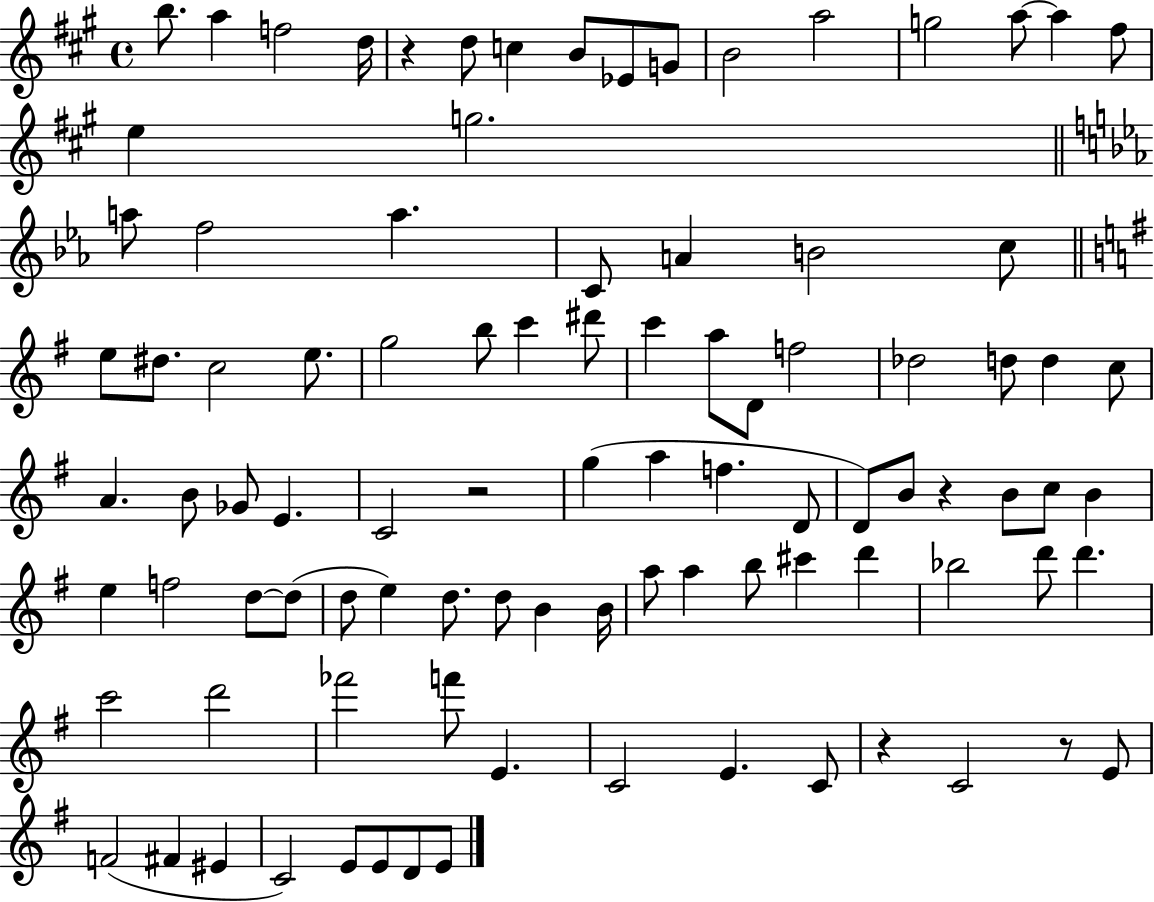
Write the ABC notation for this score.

X:1
T:
M:C
L:1/8
K:A
b3/2 a2 =f4 d/2 | z2 d =c2 B _E =G | B4 a4 | =g4 a- a2 f |
e2 =g6 ||
K:Eb
=a f4 =a3 | C =A2 =B4 c ||
K:G
e ^d3/2 c4 e3/2 | g4 b c'2 ^d' | c'2 a D =f4 | _d4 =d =d2 c |
A3 B _G E3 | C4 z4 | (g2 a2 =f3 D | D) B z2 B c B2 |
e2 =f4 d- (d | d e2) d3/2 d B2 B/2 | a a2 b ^c'2 d'2 | _b4 d' d'3 |
c'4 d'4 | _f'4 =f' E3 | C4 E3 C | z2 C4 z E |
(=F4 ^F2 ^E2 | C4) E E D E |]